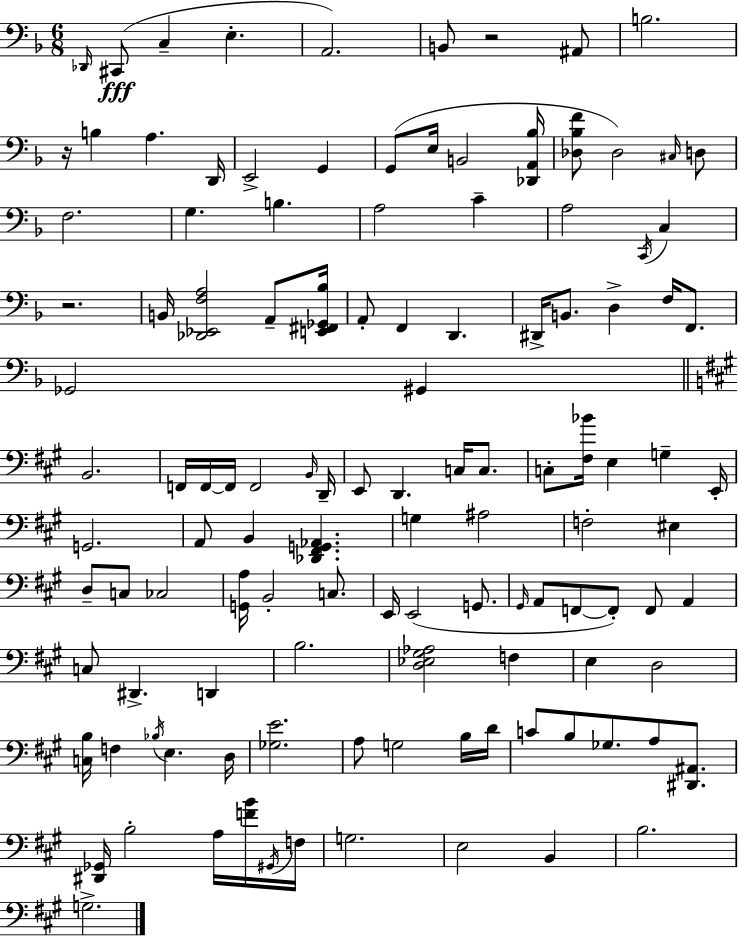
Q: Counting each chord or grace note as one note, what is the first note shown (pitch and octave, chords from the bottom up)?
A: Db2